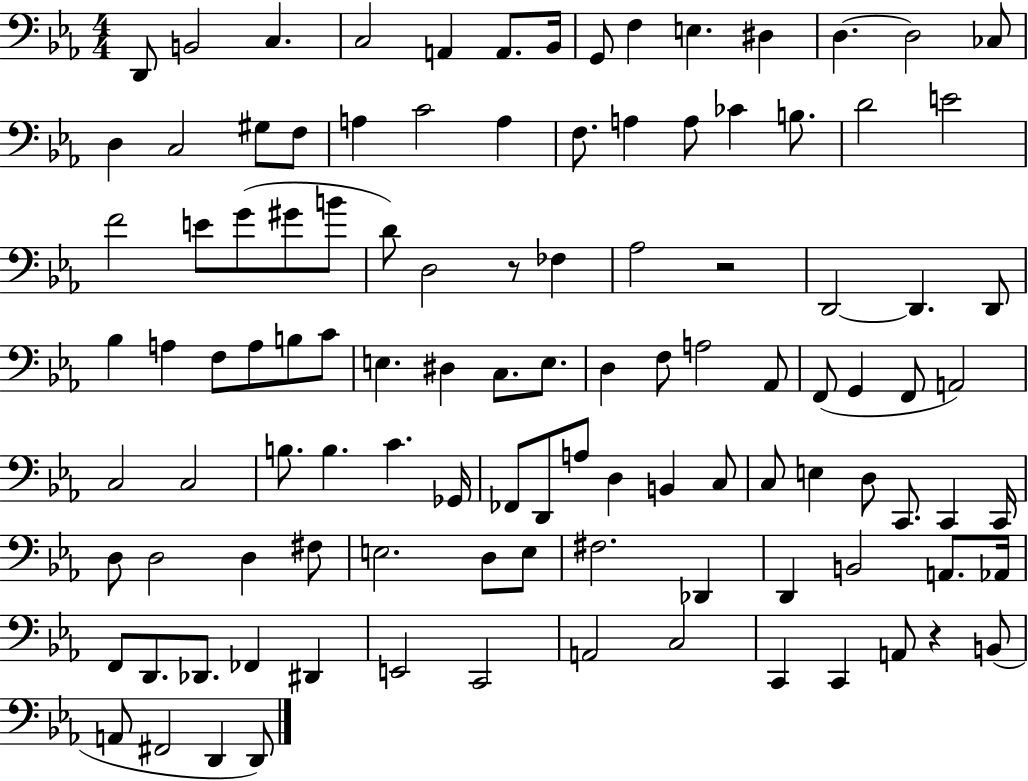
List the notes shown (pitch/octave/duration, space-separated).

D2/e B2/h C3/q. C3/h A2/q A2/e. Bb2/s G2/e F3/q E3/q. D#3/q D3/q. D3/h Cb3/e D3/q C3/h G#3/e F3/e A3/q C4/h A3/q F3/e. A3/q A3/e Cb4/q B3/e. D4/h E4/h F4/h E4/e G4/e G#4/e B4/e D4/e D3/h R/e Fb3/q Ab3/h R/h D2/h D2/q. D2/e Bb3/q A3/q F3/e A3/e B3/e C4/e E3/q. D#3/q C3/e. E3/e. D3/q F3/e A3/h Ab2/e F2/e G2/q F2/e A2/h C3/h C3/h B3/e. B3/q. C4/q. Gb2/s Fb2/e D2/e A3/e D3/q B2/q C3/e C3/e E3/q D3/e C2/e. C2/q C2/s D3/e D3/h D3/q F#3/e E3/h. D3/e E3/e F#3/h. Db2/q D2/q B2/h A2/e. Ab2/s F2/e D2/e. Db2/e. Fb2/q D#2/q E2/h C2/h A2/h C3/h C2/q C2/q A2/e R/q B2/e A2/e F#2/h D2/q D2/e